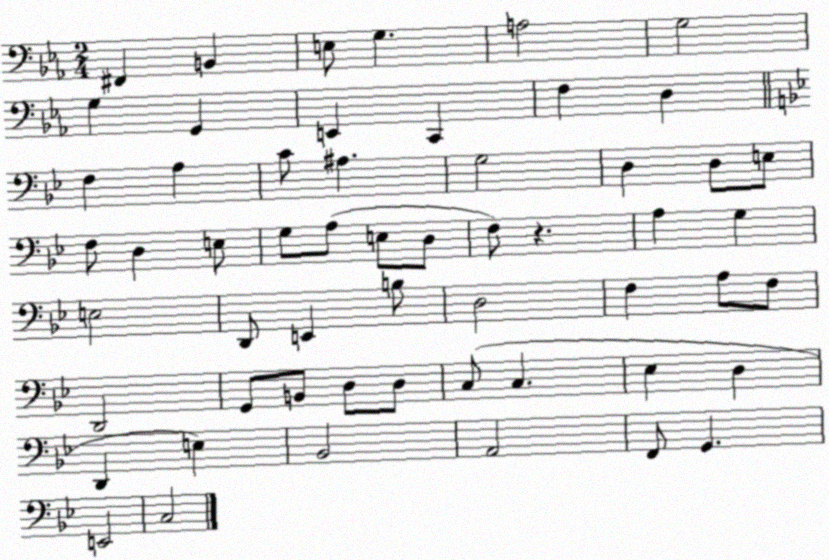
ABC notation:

X:1
T:
M:2/4
L:1/8
K:Eb clef=bass
^F,,2 =B,,2 | =E, G,3 | =A,4 | G,4 |
G,2 G,,2 | =E,,2 C,,2 | F,2 D,2 ||
K:Bb clef=bass
F,2 A,2 | C ^A,3 | G,4 | D,2 D, =E, |
F, D,2 =E, | G, (A, =E, D, | F,) z3 | A,2 G,2 |
=E,4 | D,, =E,,2 =B, | D,4 | F,2 A, F, |
D,,4 | G,, =B,, D, D, | (C, C,3 | E,2 D,2 |
D,,2 =E,2) | B,,4 | A,,4 | F,, G,,3 |
=E,,4 | C,4 |]